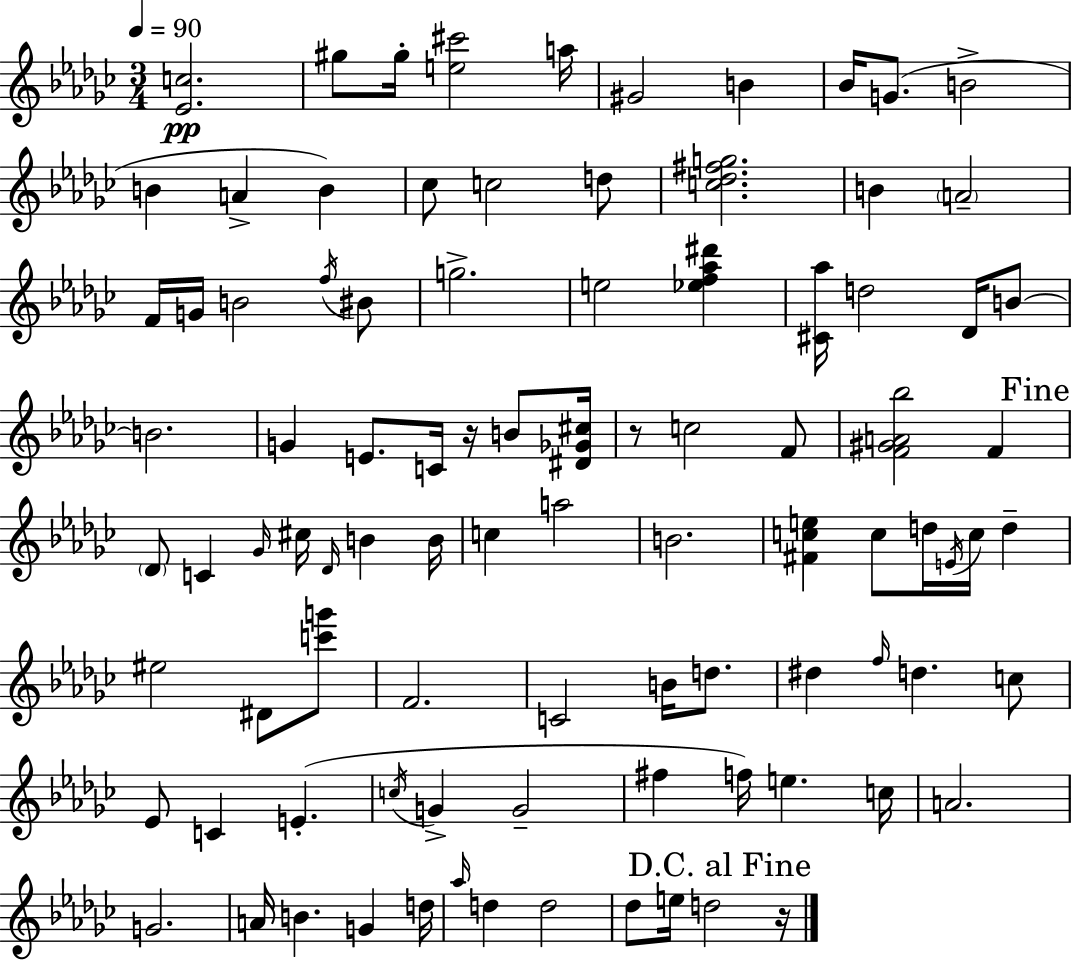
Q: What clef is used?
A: treble